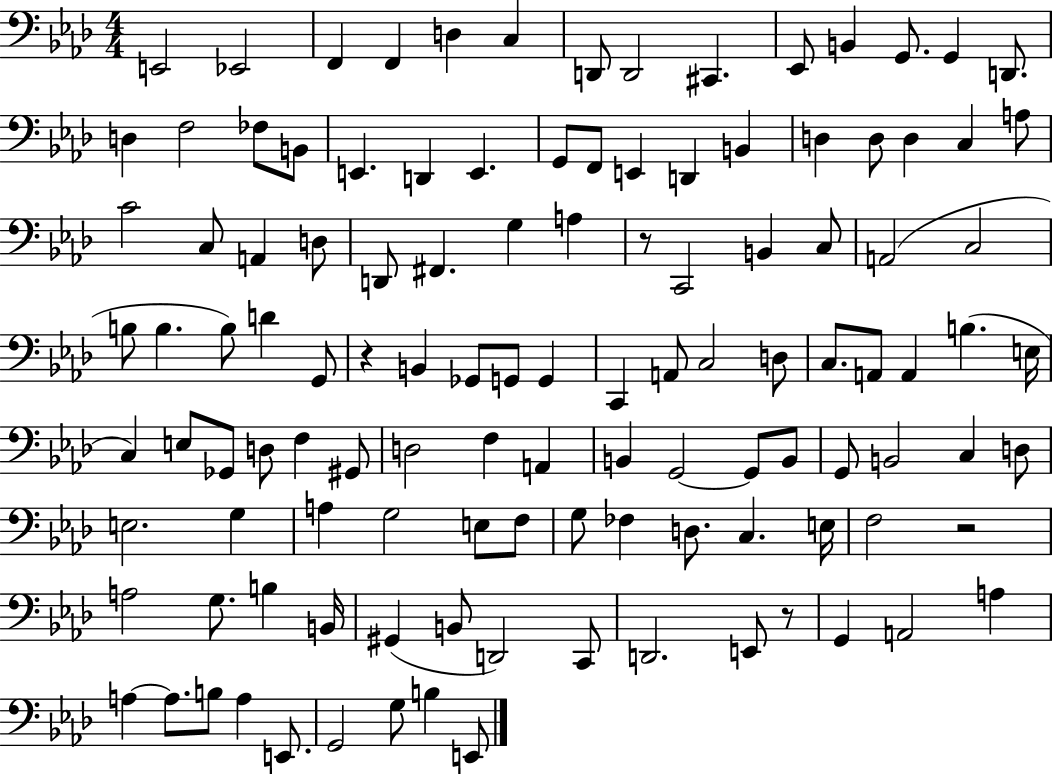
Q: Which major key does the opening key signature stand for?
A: Ab major